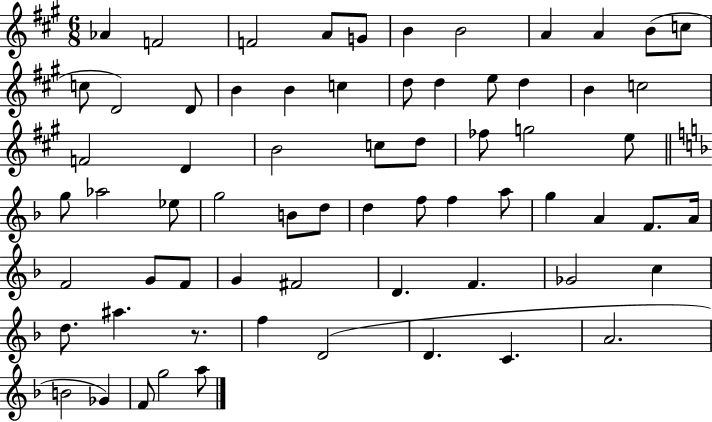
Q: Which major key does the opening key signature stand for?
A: A major